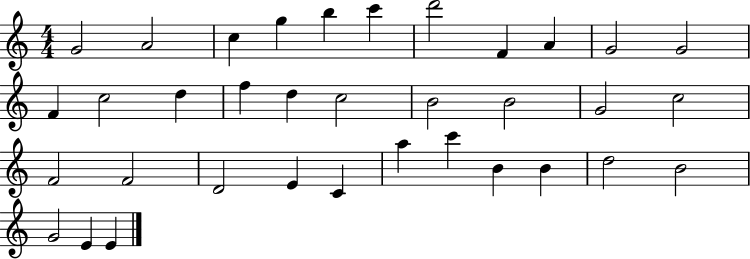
X:1
T:
M:4/4
L:1/8
K:C
G4 A4 | c2 g2 b2 c'2 | d'4 F2 A2 | G4 G4 |
F2 c4 d2 | f2 d2 c4 | B4 B4 | G4 c4 |
F4 F4 | D4 E2 C2 | a2 c'2 B2 B2 | d4 B4 |
G4 E2 E2 |]